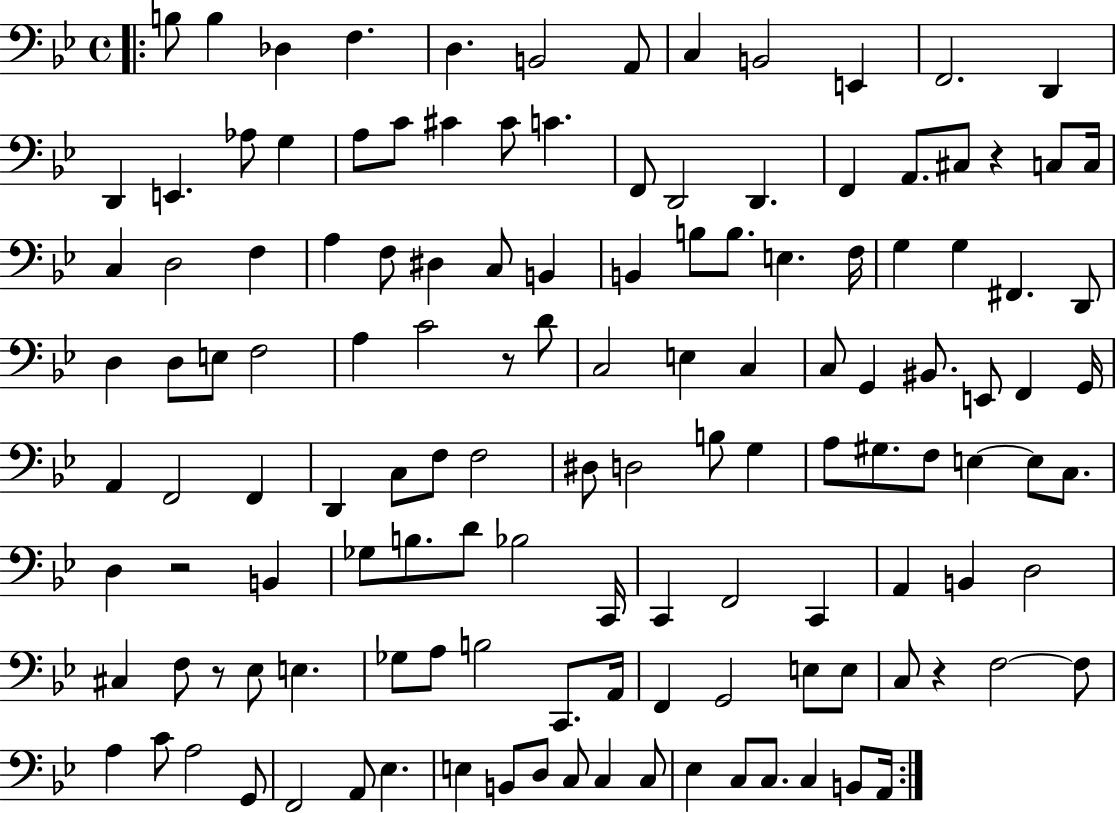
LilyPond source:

{
  \clef bass
  \time 4/4
  \defaultTimeSignature
  \key bes \major
  \repeat volta 2 { \bar ".|:" b8 b4 des4 f4. | d4. b,2 a,8 | c4 b,2 e,4 | f,2. d,4 | \break d,4 e,4. aes8 g4 | a8 c'8 cis'4 cis'8 c'4. | f,8 d,2 d,4. | f,4 a,8. cis8 r4 c8 c16 | \break c4 d2 f4 | a4 f8 dis4 c8 b,4 | b,4 b8 b8. e4. f16 | g4 g4 fis,4. d,8 | \break d4 d8 e8 f2 | a4 c'2 r8 d'8 | c2 e4 c4 | c8 g,4 bis,8. e,8 f,4 g,16 | \break a,4 f,2 f,4 | d,4 c8 f8 f2 | dis8 d2 b8 g4 | a8 gis8. f8 e4~ e8 c8. | \break d4 r2 b,4 | ges8 b8. d'8 bes2 c,16 | c,4 f,2 c,4 | a,4 b,4 d2 | \break cis4 f8 r8 ees8 e4. | ges8 a8 b2 c,8. a,16 | f,4 g,2 e8 e8 | c8 r4 f2~ f8 | \break a4 c'8 a2 g,8 | f,2 a,8 ees4. | e4 b,8 d8 c8 c4 c8 | ees4 c8 c8. c4 b,8 a,16 | \break }
}